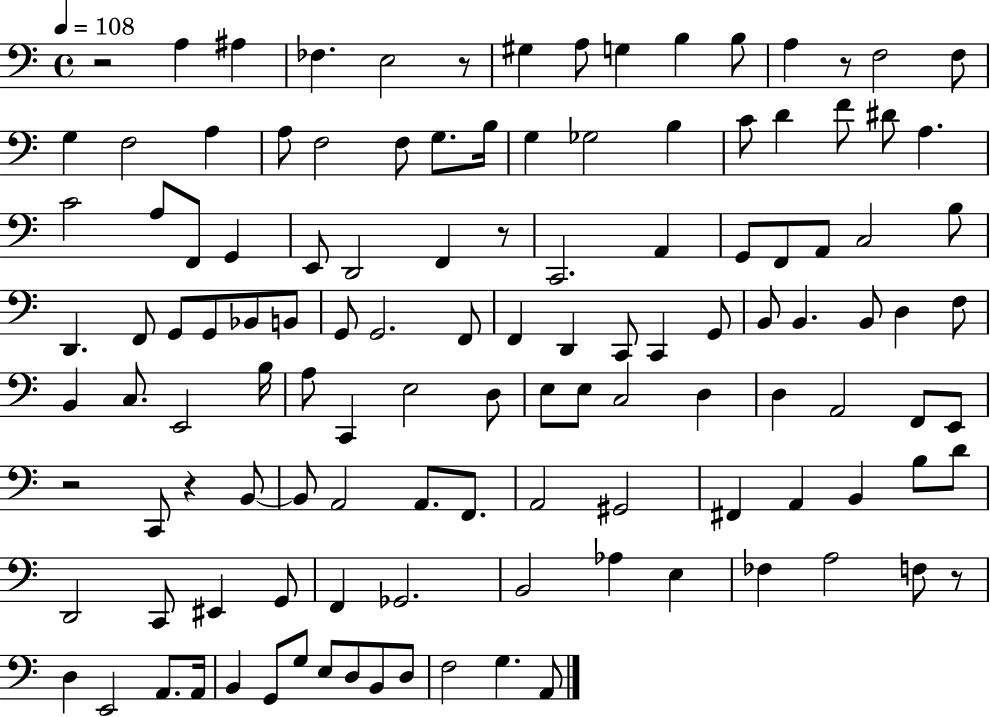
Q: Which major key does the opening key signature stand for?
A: C major